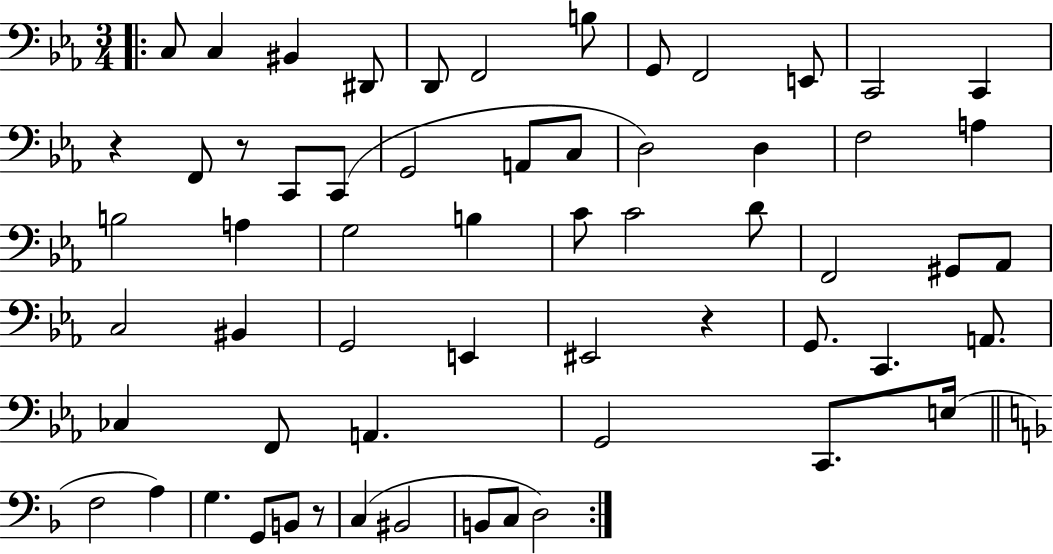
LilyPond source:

{
  \clef bass
  \numericTimeSignature
  \time 3/4
  \key ees \major
  \repeat volta 2 { \bar ".|:" c8 c4 bis,4 dis,8 | d,8 f,2 b8 | g,8 f,2 e,8 | c,2 c,4 | \break r4 f,8 r8 c,8 c,8( | g,2 a,8 c8 | d2) d4 | f2 a4 | \break b2 a4 | g2 b4 | c'8 c'2 d'8 | f,2 gis,8 aes,8 | \break c2 bis,4 | g,2 e,4 | eis,2 r4 | g,8. c,4. a,8. | \break ces4 f,8 a,4. | g,2 c,8. e16( | \bar "||" \break \key f \major f2 a4) | g4. g,8 b,8 r8 | c4( bis,2 | b,8 c8 d2) | \break }
}